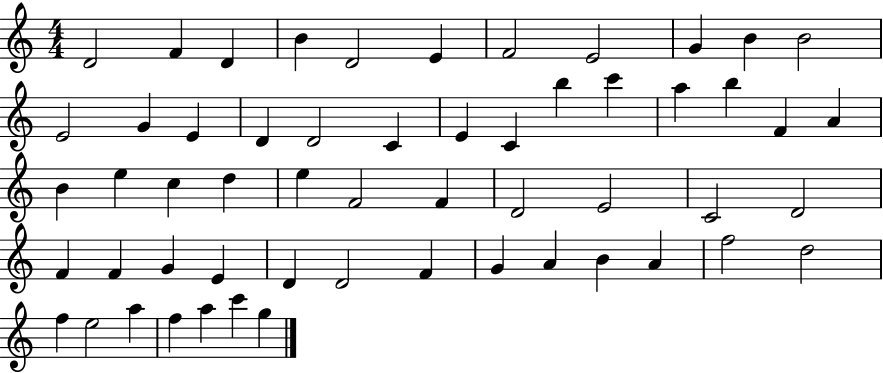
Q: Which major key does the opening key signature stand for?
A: C major